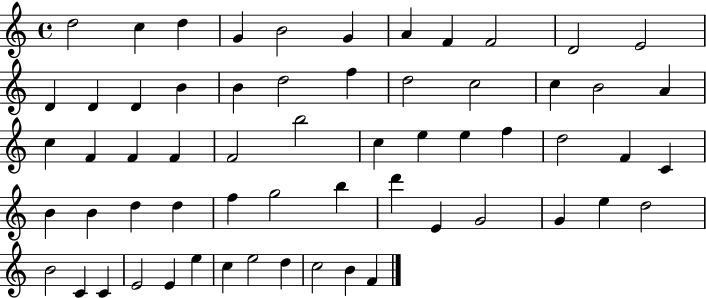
X:1
T:
M:C
L:1/8
K:C
d4 c2 d2 | G2 B4 G2 | A2 F2 F4 | D4 E4 |
D2 D2 D2 B2 | B2 d4 f2 | d4 c4 | c2 B4 A2 |
c2 F2 F2 F2 | F4 b4 | c2 e2 e2 f2 | d4 F2 C2 |
B2 B2 d2 d2 | f2 g4 b2 | d'2 E2 G4 | G2 e2 d4 |
B4 C2 C2 | E4 E2 e2 | c2 e4 d2 | c4 B2 F2 |]